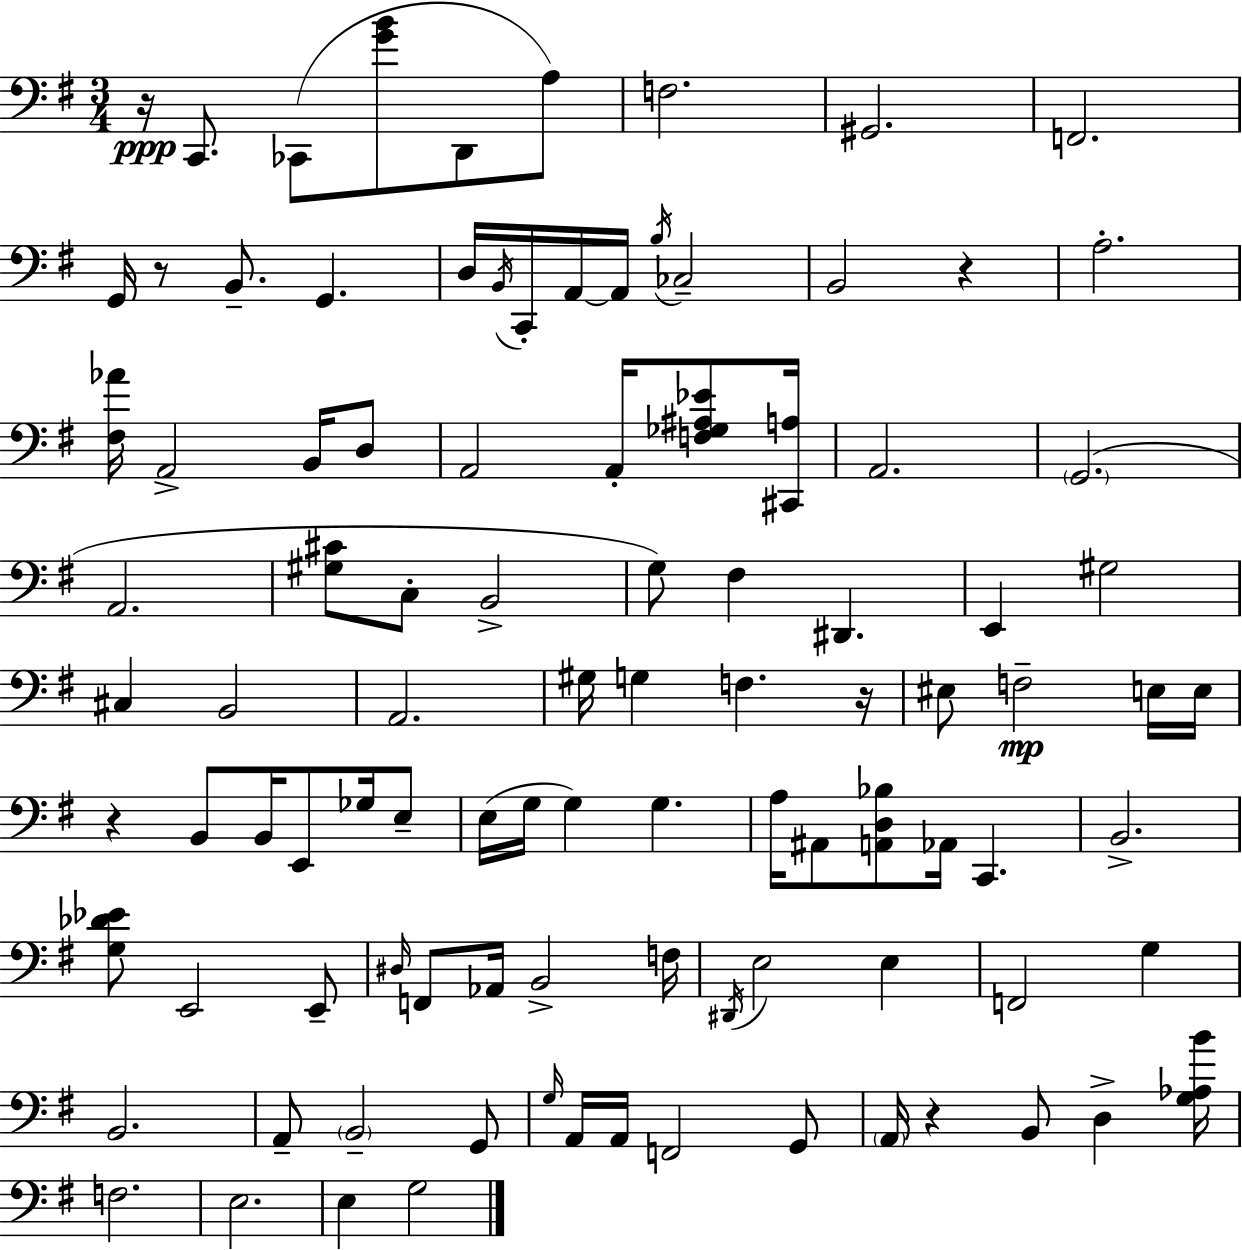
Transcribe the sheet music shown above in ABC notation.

X:1
T:
M:3/4
L:1/8
K:Em clef=bass
!ppp!z/2 C,,3/2 (_C,, [GB] D,, A,) | =F,6 | ^G,,6 | =F,,6 |
G,,/2 z !tenuto!B,,3/2 G,,3 | D,/2 {/B,,/2} .C,,/2 A,,/2- A,,/2 {/B,/2} !tenuto!_C,4 | B,,4 z2 | .A,6 |
[F,_A]/2 !accent!=A,,4 B,,/2 D, | A,,4 .A,,/2 [=F,_G,^A,_E] [^C,,=A,]/2 | A,,6 | (G,,6 |
A,,6 | [^G,^C] .=C, !accent!B,,4 | G,) F,2 ^D,,3 | E,,2 ^G,4 |
^C,2 B,,4 | A,,6 | ^G,/2 =G,2 =F,3 z/2 | ^E, !mp!!tenuto!=F,4 =E,/2 =E,/2 |
z2 B,, B,,/2 E,, _G,/2 !tenuto!E, | (E,/2 G,/2 G,2) G,3 | A,/2 ^A,, [=A,,D,_B,] _A,,/2 C,,3 | !accent!B,,6 |
[G,_D_E] =E,,4 !tenuto!=E,, | {^D,/2} =F,, _A,,/2 !accent!B,,4 =F,/2 | {/^D,,/2} E,4 E,2 | =F,,4 G,2 |
B,,6 | !tenuto!A,, !tenuto!B,,4 G,, | {G,/2} A,,/2 A,,/2 =F,,4 G,, | A,,/2 z2 B,, !accent!D,2 [G,_A,B]/2 |
=F,6 | E,6 | E,2 G,4 |]